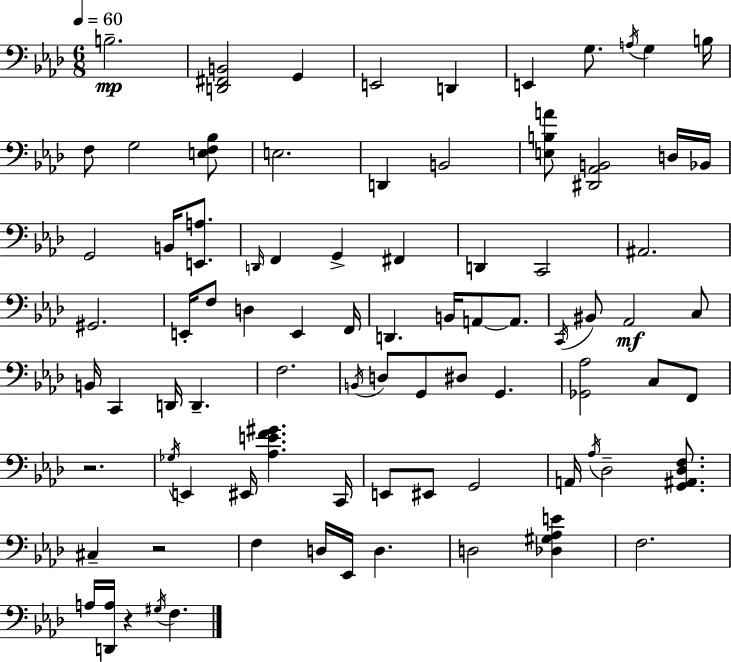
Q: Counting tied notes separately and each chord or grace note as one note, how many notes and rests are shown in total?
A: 84